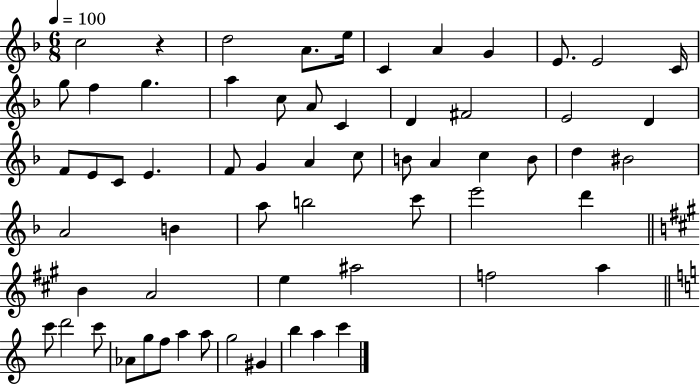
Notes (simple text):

C5/h R/q D5/h A4/e. E5/s C4/q A4/q G4/q E4/e. E4/h C4/s G5/e F5/q G5/q. A5/q C5/e A4/e C4/q D4/q F#4/h E4/h D4/q F4/e E4/e C4/e E4/q. F4/e G4/q A4/q C5/e B4/e A4/q C5/q B4/e D5/q B#4/h A4/h B4/q A5/e B5/h C6/e E6/h D6/q B4/q A4/h E5/q A#5/h F5/h A5/q C6/e D6/h C6/e Ab4/e G5/e F5/e A5/q A5/e G5/h G#4/q B5/q A5/q C6/q